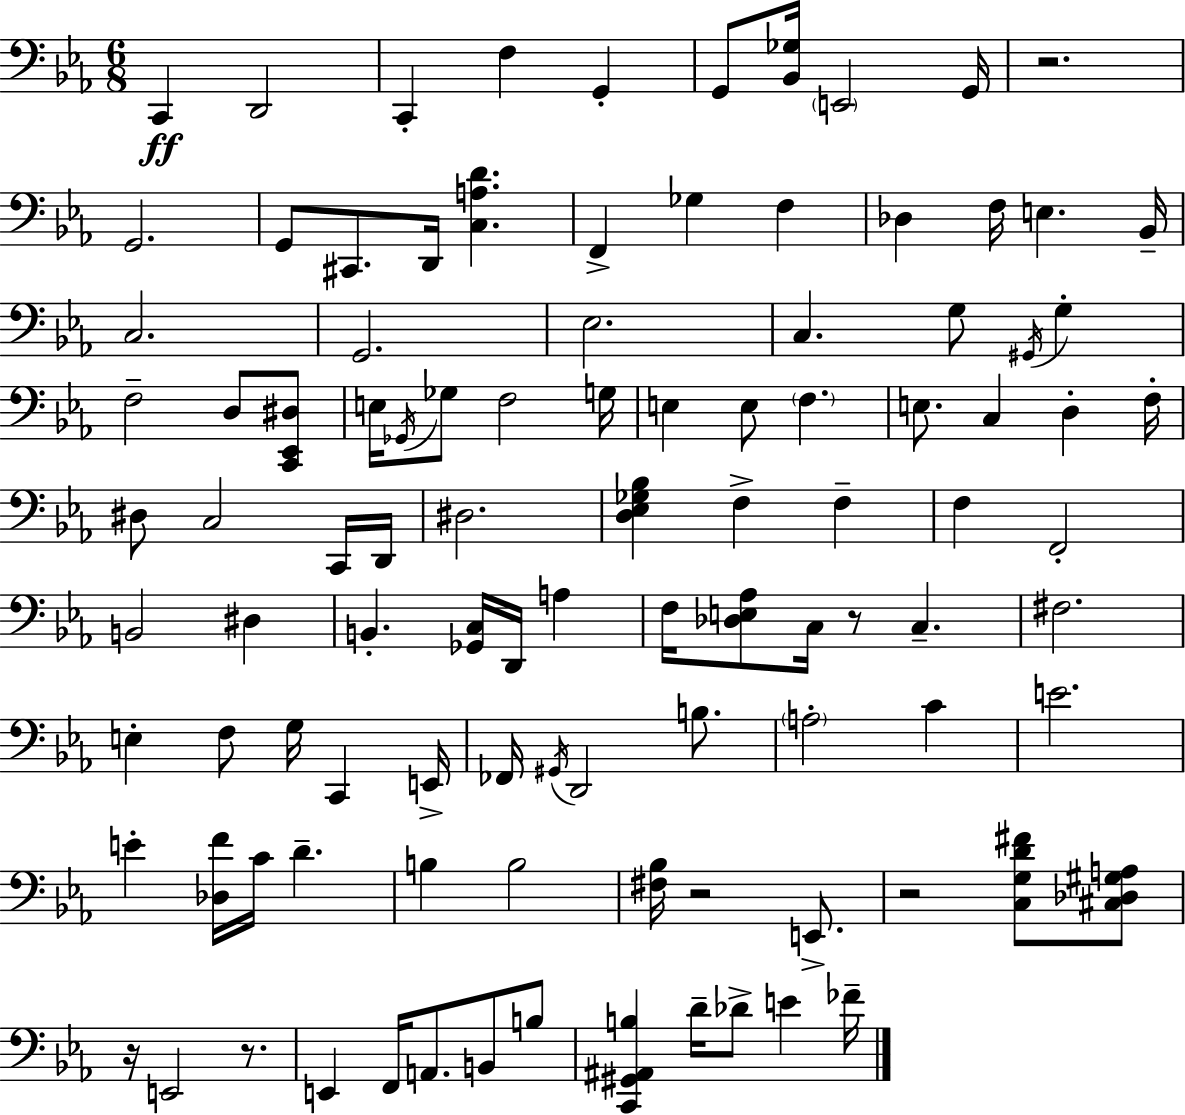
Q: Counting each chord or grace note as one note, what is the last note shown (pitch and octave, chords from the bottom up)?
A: Fb4